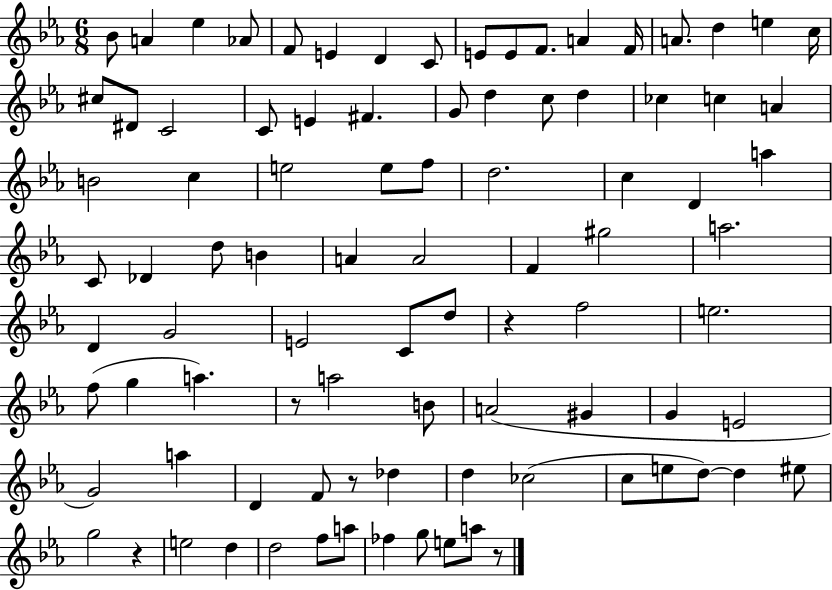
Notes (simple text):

Bb4/e A4/q Eb5/q Ab4/e F4/e E4/q D4/q C4/e E4/e E4/e F4/e. A4/q F4/s A4/e. D5/q E5/q C5/s C#5/e D#4/e C4/h C4/e E4/q F#4/q. G4/e D5/q C5/e D5/q Cb5/q C5/q A4/q B4/h C5/q E5/h E5/e F5/e D5/h. C5/q D4/q A5/q C4/e Db4/q D5/e B4/q A4/q A4/h F4/q G#5/h A5/h. D4/q G4/h E4/h C4/e D5/e R/q F5/h E5/h. F5/e G5/q A5/q. R/e A5/h B4/e A4/h G#4/q G4/q E4/h G4/h A5/q D4/q F4/e R/e Db5/q D5/q Cb5/h C5/e E5/e D5/e D5/q E#5/e G5/h R/q E5/h D5/q D5/h F5/e A5/e Fb5/q G5/e E5/e A5/e R/e